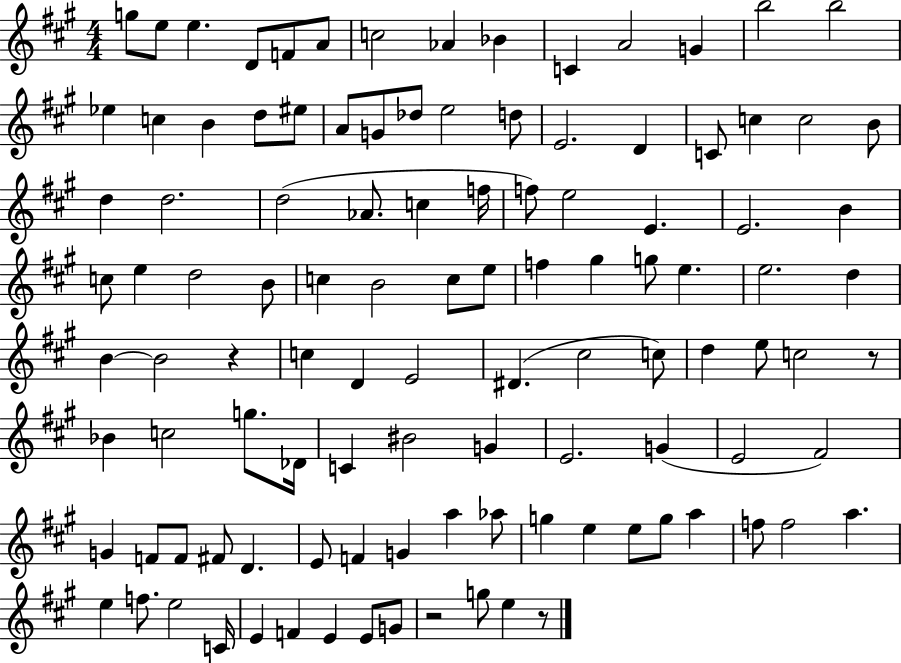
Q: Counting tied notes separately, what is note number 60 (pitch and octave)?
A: E4